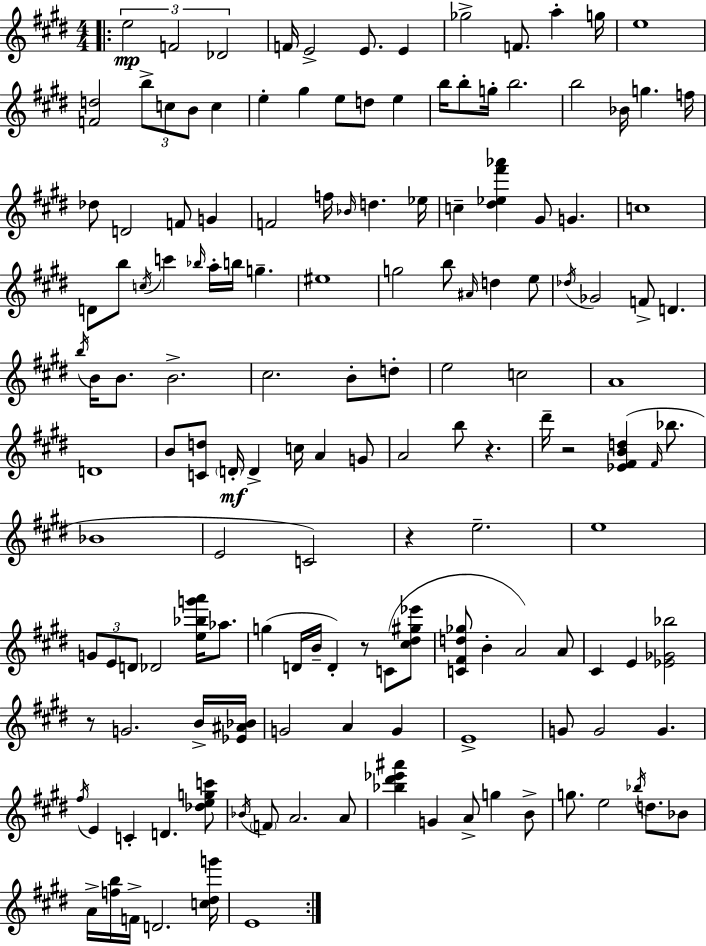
3(E5/h F4/h Db4/h) F4/s E4/h E4/e. E4/q Gb5/h F4/e. A5/q G5/s E5/w [F4,D5]/h 3(B5/e C5/e B4/e) C5/q E5/q G#5/q E5/e D5/e E5/q B5/s B5/e G5/s B5/h. B5/h Bb4/s G5/q. F5/s Db5/e D4/h F4/e G4/q F4/h F5/s {Bb4/s} D5/q. Eb5/s C5/q [D#5,Eb5,F#6,Ab6]/q G#4/e G4/q. C5/w D4/e B5/e {C5/s} C6/q {Bb5/s} A5/s B5/s G5/q. E#5/w G5/h B5/e {A#4/s} D5/q E5/e {Db5/s} Gb4/h F4/e D4/q. {B5/s} B4/s B4/e. B4/h. C#5/h. B4/e D5/e E5/h C5/h A4/w D4/w B4/e [C4,D5]/e D4/s D4/q C5/s A4/q G4/e A4/h B5/e R/q. D#6/s R/h [Eb4,F#4,B4,D5]/q {F#4/s} Bb5/e. Bb4/w E4/h C4/h R/q E5/h. E5/w 3(G4/e E4/e D4/e) Db4/h [E5,Bb5,G6,A6]/s Ab5/e. G5/q D4/s B4/s D4/q R/e C4/e [C#5,D#5,G#5,Eb6]/e [C4,F#4,D5,Gb5]/e B4/q A4/h A4/e C#4/q E4/q [Eb4,Gb4,Bb5]/h R/e G4/h. B4/s [Eb4,A#4,Bb4]/s G4/h A4/q G4/q E4/w G4/e G4/h G4/q. {F#5/s} E4/q C4/q D4/q. [Db5,E5,G5,C6]/e {Bb4/s} F4/e A4/h. A4/e [Bb5,D#6,Eb6,A#6]/q G4/q A4/e G5/q B4/e G5/e. E5/h {Bb5/s} D5/e. Bb4/e A4/s [F5,B5]/s F4/s D4/h. [C5,D#5,G6]/s E4/w